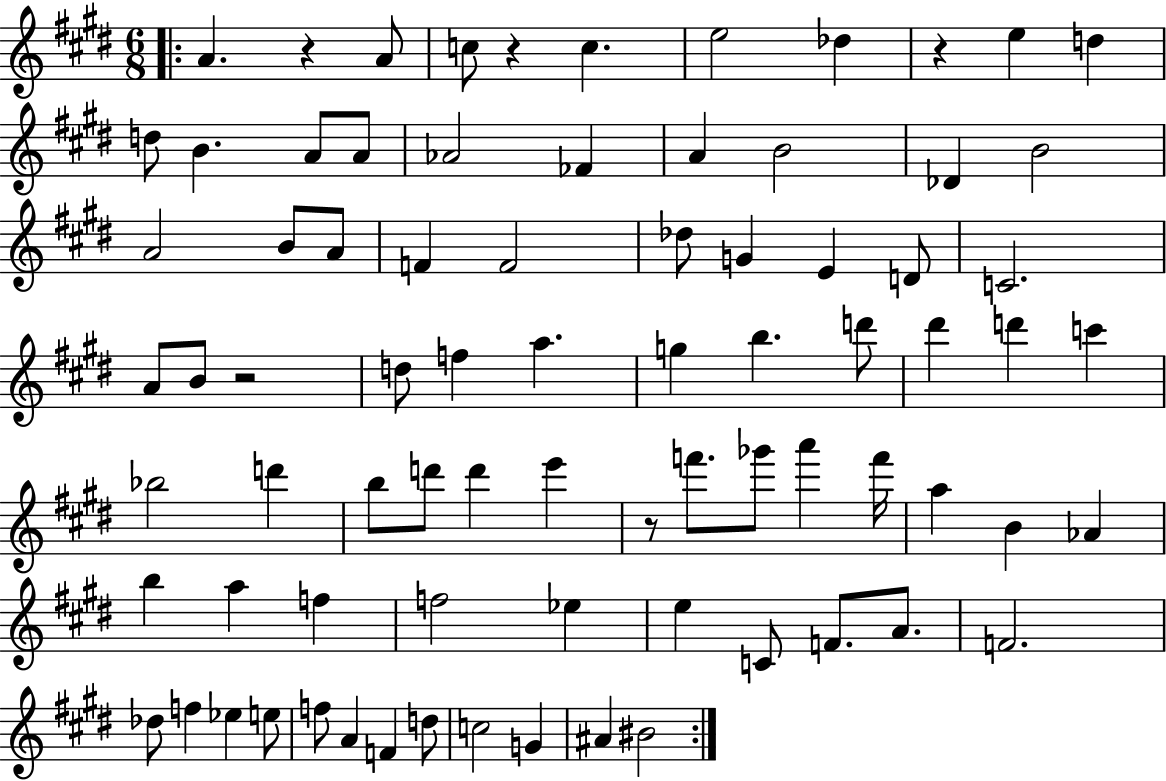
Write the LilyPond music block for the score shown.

{
  \clef treble
  \numericTimeSignature
  \time 6/8
  \key e \major
  \repeat volta 2 { \bar ".|:" a'4. r4 a'8 | c''8 r4 c''4. | e''2 des''4 | r4 e''4 d''4 | \break d''8 b'4. a'8 a'8 | aes'2 fes'4 | a'4 b'2 | des'4 b'2 | \break a'2 b'8 a'8 | f'4 f'2 | des''8 g'4 e'4 d'8 | c'2. | \break a'8 b'8 r2 | d''8 f''4 a''4. | g''4 b''4. d'''8 | dis'''4 d'''4 c'''4 | \break bes''2 d'''4 | b''8 d'''8 d'''4 e'''4 | r8 f'''8. ges'''8 a'''4 f'''16 | a''4 b'4 aes'4 | \break b''4 a''4 f''4 | f''2 ees''4 | e''4 c'8 f'8. a'8. | f'2. | \break des''8 f''4 ees''4 e''8 | f''8 a'4 f'4 d''8 | c''2 g'4 | ais'4 bis'2 | \break }
}